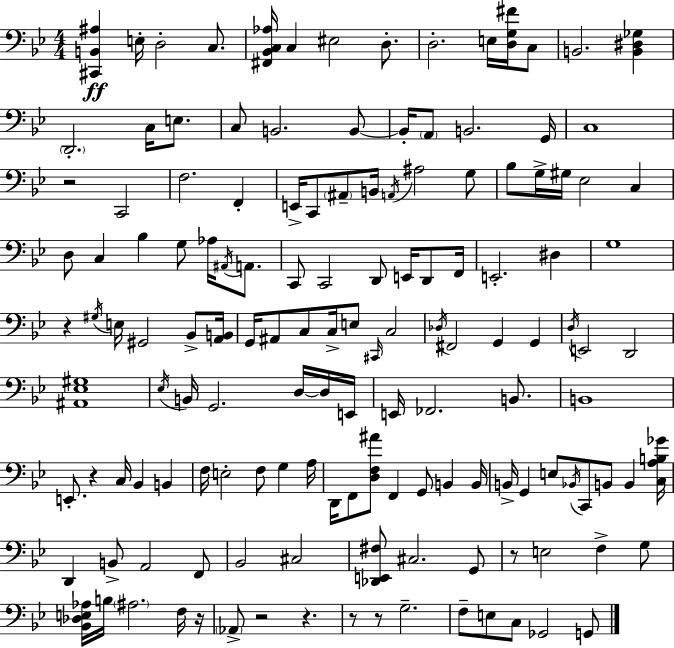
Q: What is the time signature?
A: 4/4